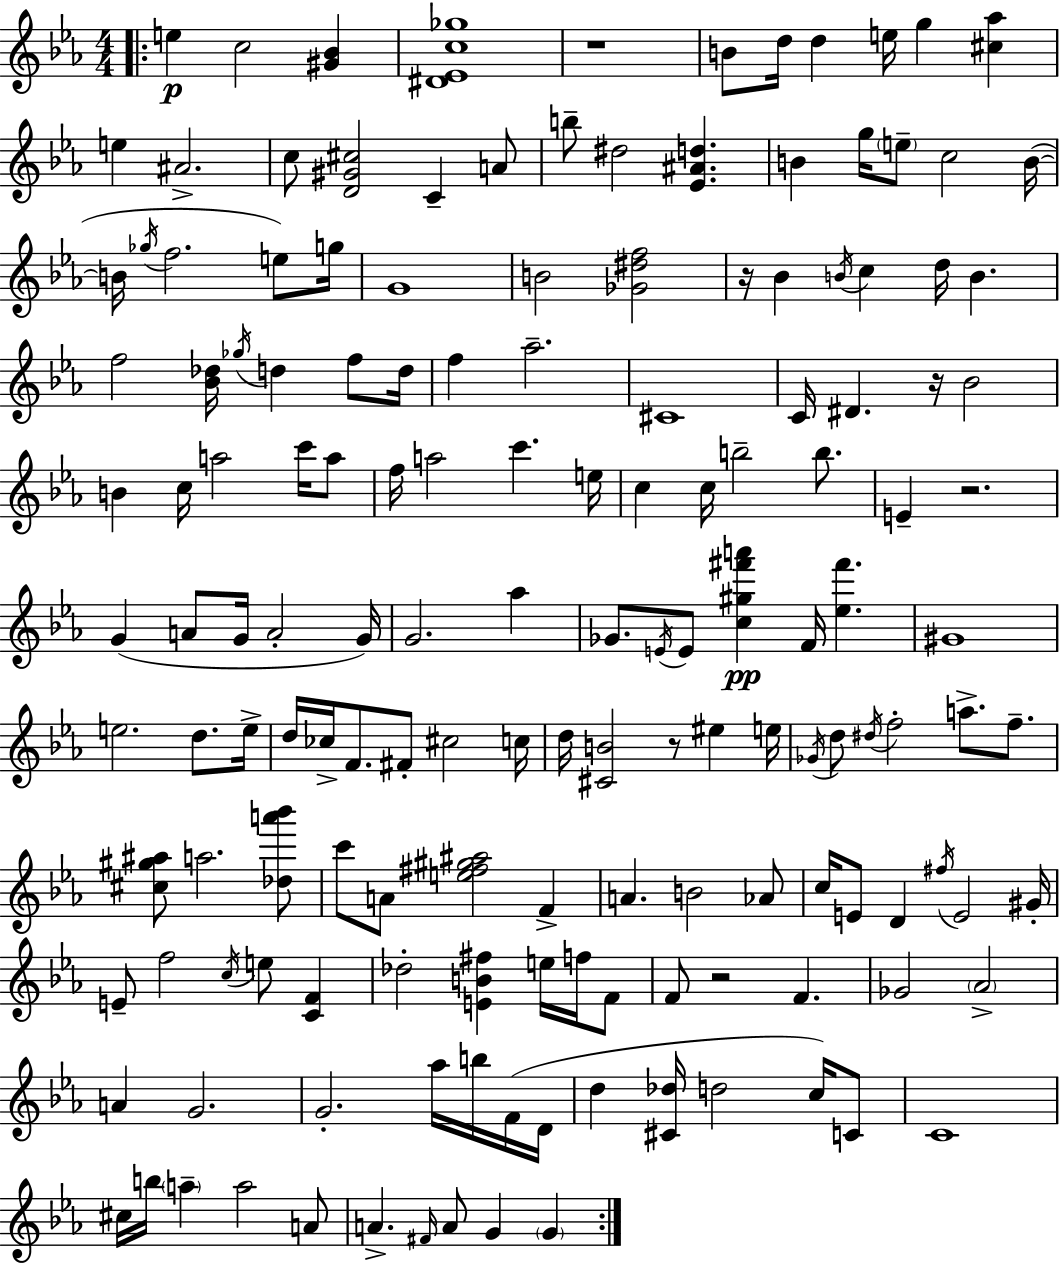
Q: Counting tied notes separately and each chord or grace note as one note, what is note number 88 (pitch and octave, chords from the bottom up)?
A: [C#4,B4]